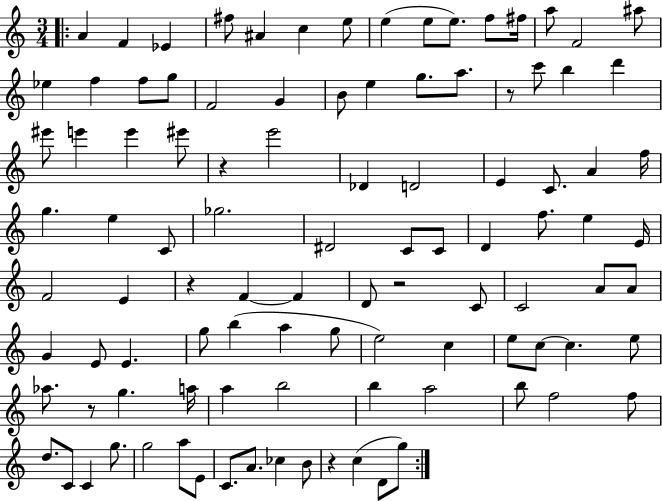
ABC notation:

X:1
T:
M:3/4
L:1/8
K:C
|: A2 F2 _E2 | ^f ^A2 c2 e | (e2 e e3/2) f ^f/2 | a F4 ^a |
_e2 f2 f g | F4 G2 | B e2 g3/2 a3/2 | z c' b2 d'2 |
^e' =e'2 =e'2 ^e' | z2 e'4 | _D2 =D4 | E2 C3/2 A2 f/2 |
g3 e2 C | _g6 | ^D4 C C | D2 f3/2 e2 E/2 |
F4 E2 | z2 F2- F2 | D z4 C | C4 A A |
G2 E E3 | g (b2 a2 g | e4) c2 | e c- c3 e |
_a3/2 z g3 =a/2 | a2 b4 | b2 a4 | b f4 f |
d3/2 C C2 g3/2 | g4 a E | C3/2 A3/2 _c2 B | z2 (c2 D g) :|